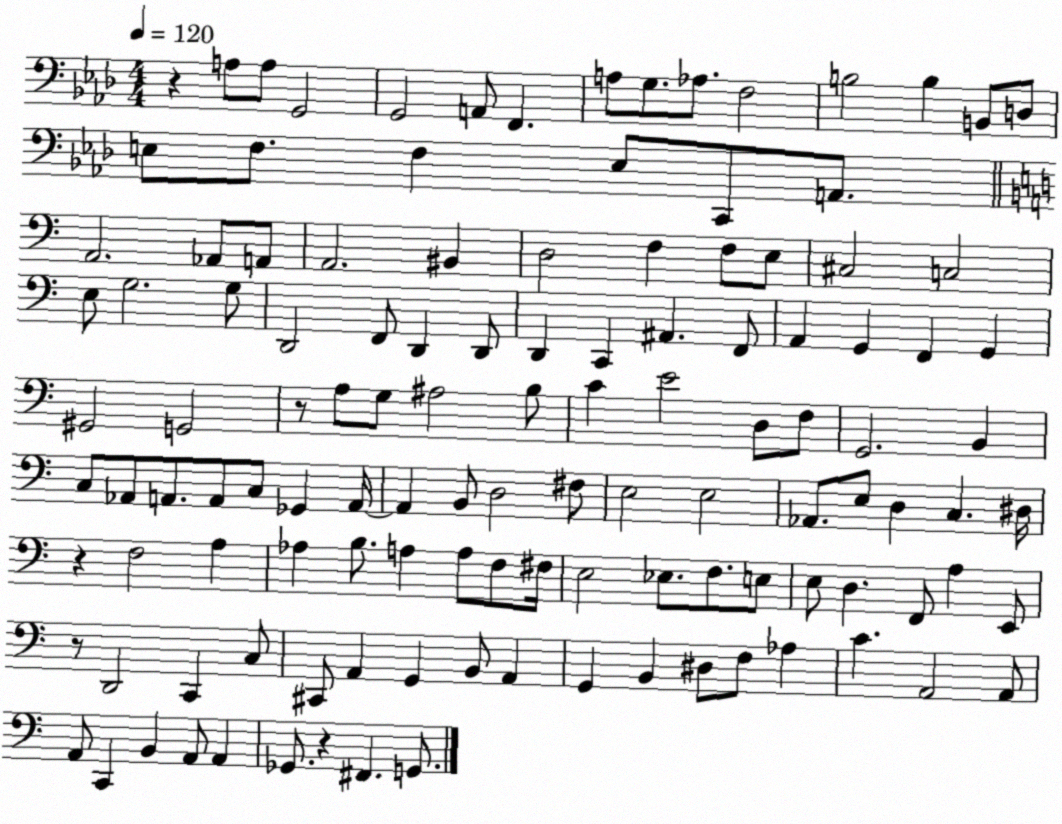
X:1
T:
M:4/4
L:1/8
Q:1/4=120
K:Ab clef=bass
z2 =A, =A, G,,4 | G,,4 =A,, F,,3 | =A, G,3/2 _A,3/2 F,4 | =B,4 =B,2 =B,, =D, |
=E, F,3/2 F,2 =E, C,, =A,,3/2 ||
K:Am clef=bass
A,,6 _A,, =A,, | A,,6 ^B,,2 | D,4 F,2 F, E, | ^C,4 =C,4 |
E, G,6 G, | D,,4 F,, D,,2 D,, | D,,2 C,,2 ^A,,3 F,, | A,,2 G,,2 F,,2 G,,2 |
^G,,4 =G,,4 | z A, G, ^A,4 B, | C2 E4 D, F, | G,,6 B,,2 |
C, _A,, =A,,3/2 =A,, C, _G,,2 =A,,/2- | A,,2 B,, D,4 ^F, | E,4 E,4 | _A,,3/2 E, D,2 C,3 ^D,/2 |
z2 F,4 A,2 | _A,2 B,3/2 =A,2 =A, F, ^F,/2 | E,4 _E,3/2 F,3/2 =E, | E, D,3 F,, A,2 E,, |
z D,,4 C,,2 C, | ^C,, A,,2 G,,2 B,, A,,2 | G,,2 B,,2 ^D, F, _A,2 | C3 A,,4 A,, |
A,, C,,2 B,,2 A,, A,,2 | _G,,3/2 z2 ^F,,3 =G,,3/2 |]